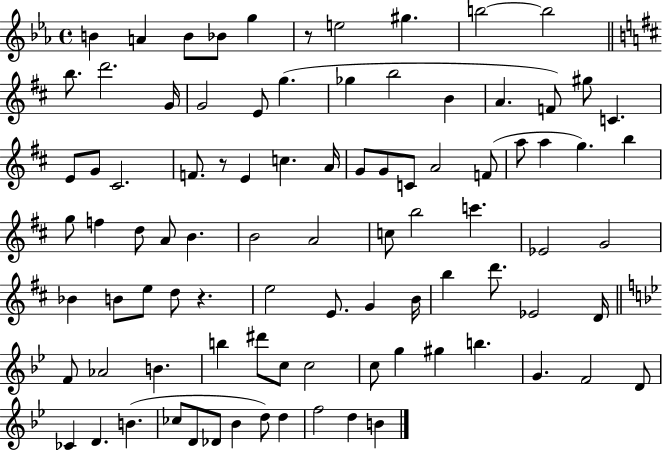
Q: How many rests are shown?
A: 3